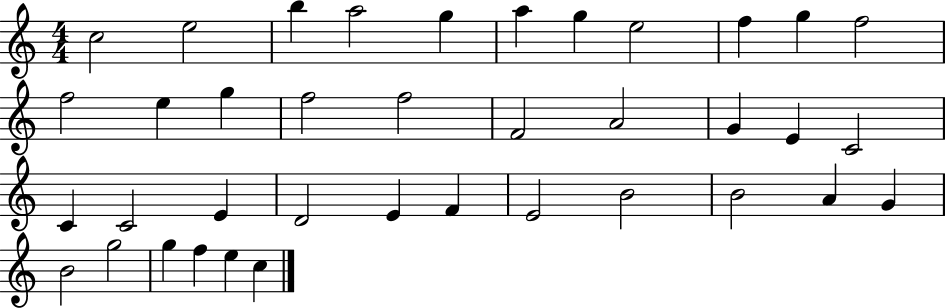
X:1
T:
M:4/4
L:1/8
K:C
c4 e4 | b2 a4 g2 | a2 g2 e4 | f2 g2 f4 |
f4 e2 g2 | f4 f4 | F4 A4 | G2 E2 C4 |
C2 C4 E2 | D4 E2 F2 | E4 B4 | B4 A2 G2 |
B4 g4 | g2 f2 e2 c2 |]